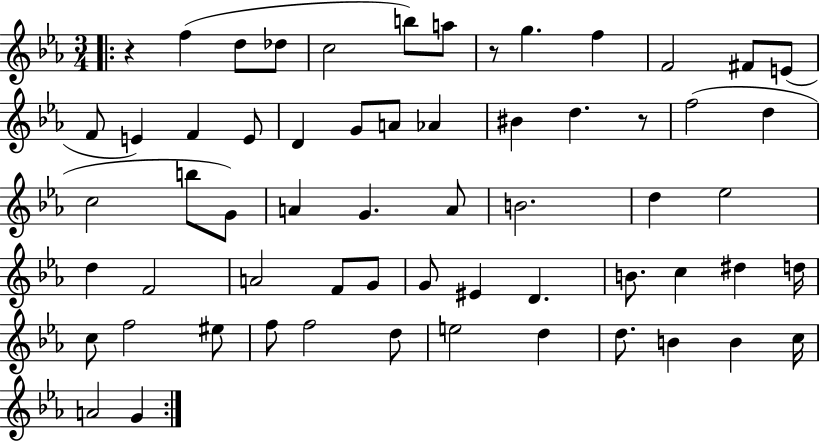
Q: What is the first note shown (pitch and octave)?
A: F5